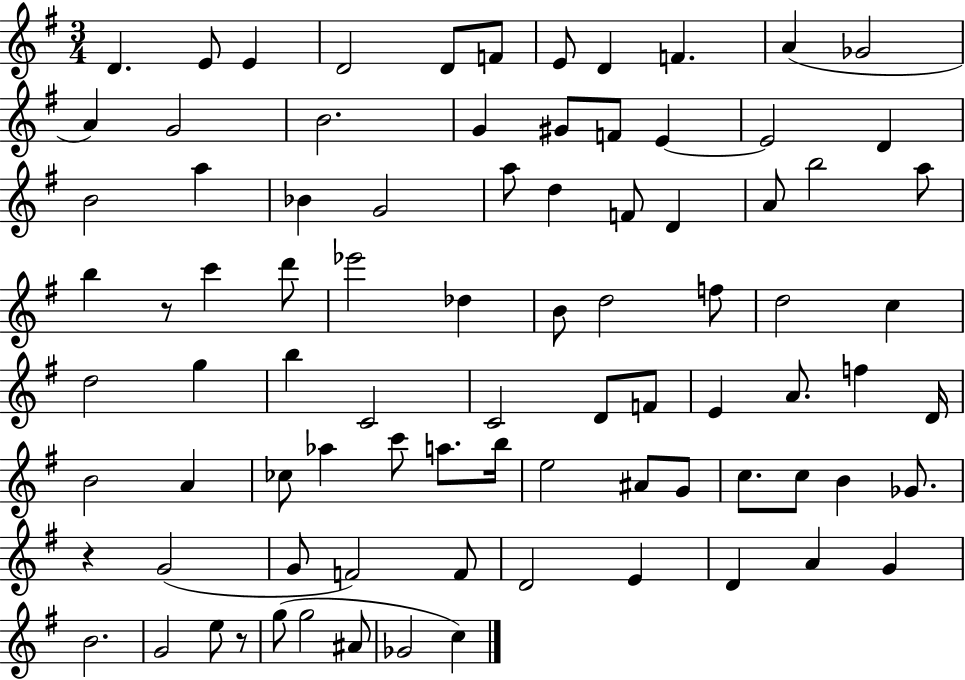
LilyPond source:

{
  \clef treble
  \numericTimeSignature
  \time 3/4
  \key g \major
  d'4. e'8 e'4 | d'2 d'8 f'8 | e'8 d'4 f'4. | a'4( ges'2 | \break a'4) g'2 | b'2. | g'4 gis'8 f'8 e'4~ | e'2 d'4 | \break b'2 a''4 | bes'4 g'2 | a''8 d''4 f'8 d'4 | a'8 b''2 a''8 | \break b''4 r8 c'''4 d'''8 | ees'''2 des''4 | b'8 d''2 f''8 | d''2 c''4 | \break d''2 g''4 | b''4 c'2 | c'2 d'8 f'8 | e'4 a'8. f''4 d'16 | \break b'2 a'4 | ces''8 aes''4 c'''8 a''8. b''16 | e''2 ais'8 g'8 | c''8. c''8 b'4 ges'8. | \break r4 g'2( | g'8 f'2) f'8 | d'2 e'4 | d'4 a'4 g'4 | \break b'2. | g'2 e''8 r8 | g''8( g''2 ais'8 | ges'2 c''4) | \break \bar "|."
}